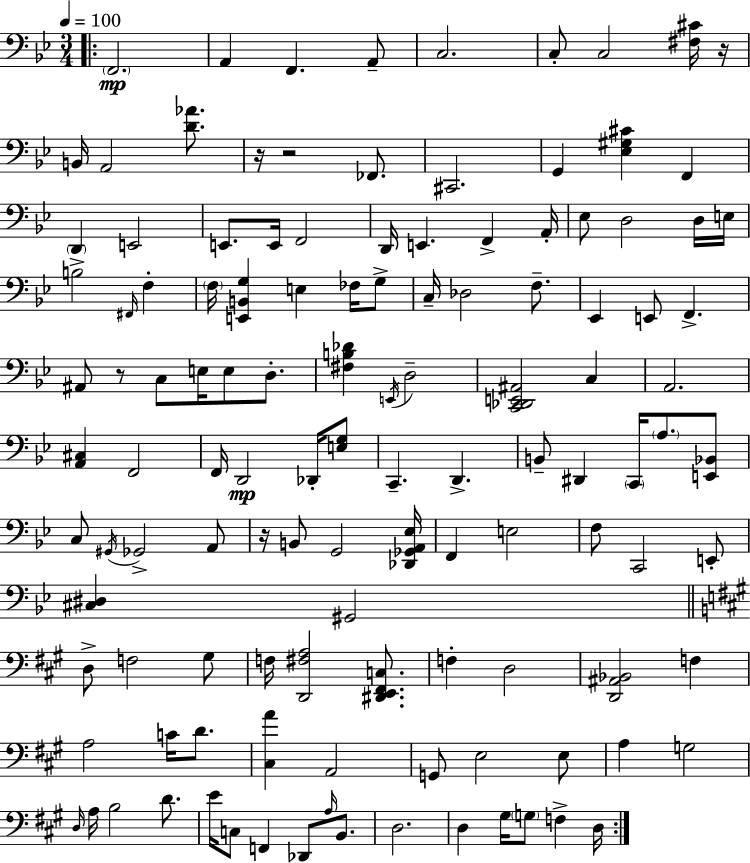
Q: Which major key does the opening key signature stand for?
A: Bb major